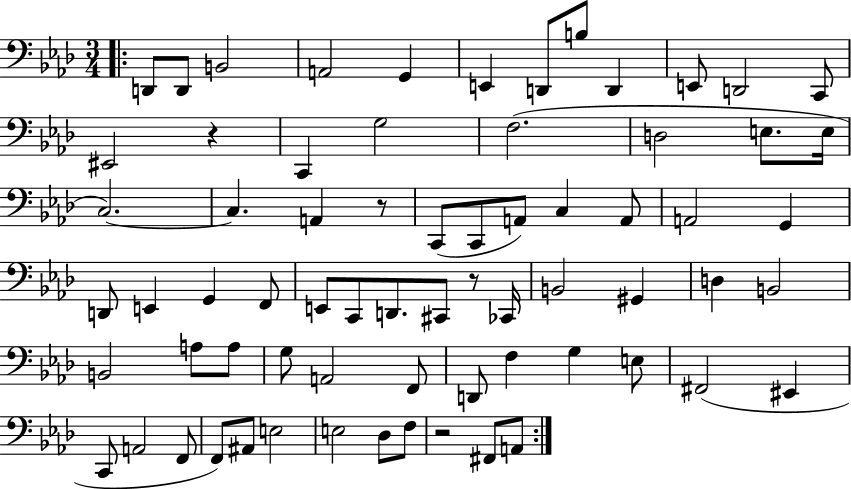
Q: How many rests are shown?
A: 4